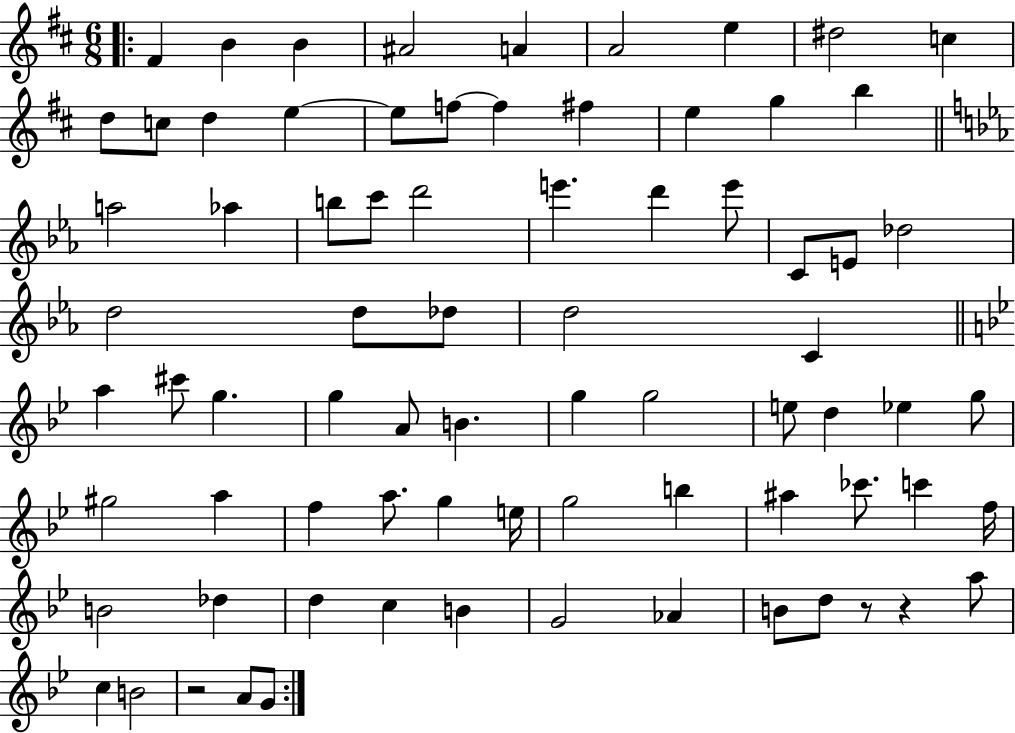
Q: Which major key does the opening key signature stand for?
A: D major